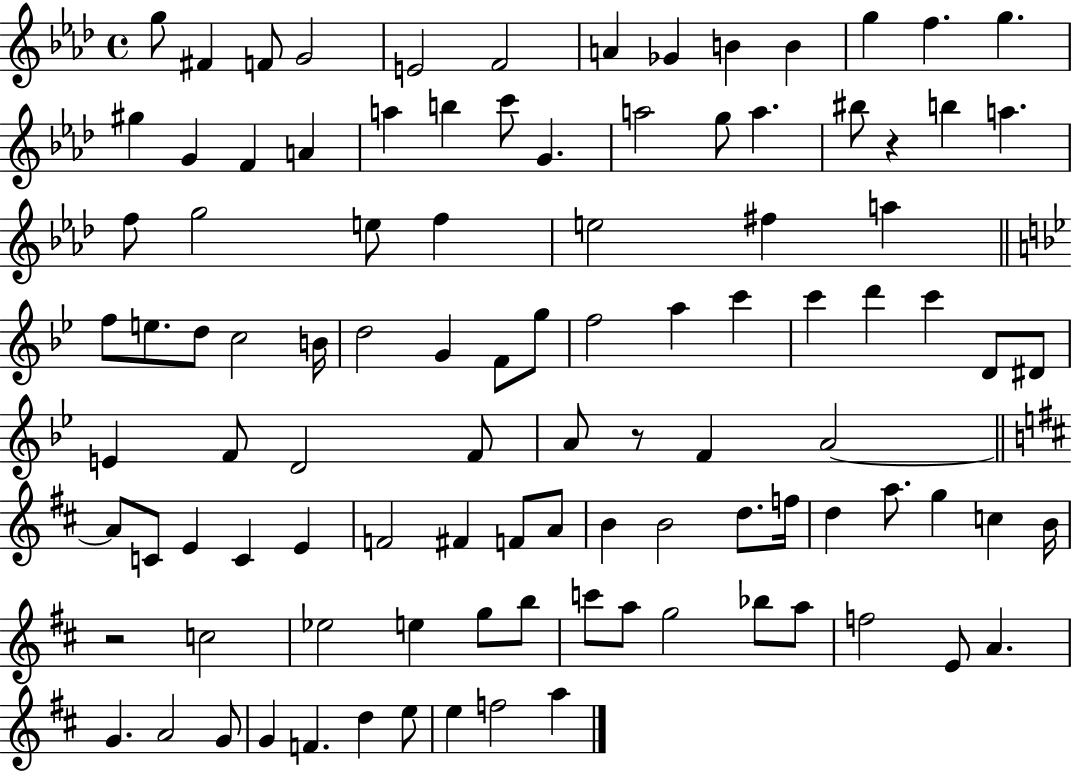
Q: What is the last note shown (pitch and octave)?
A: A5